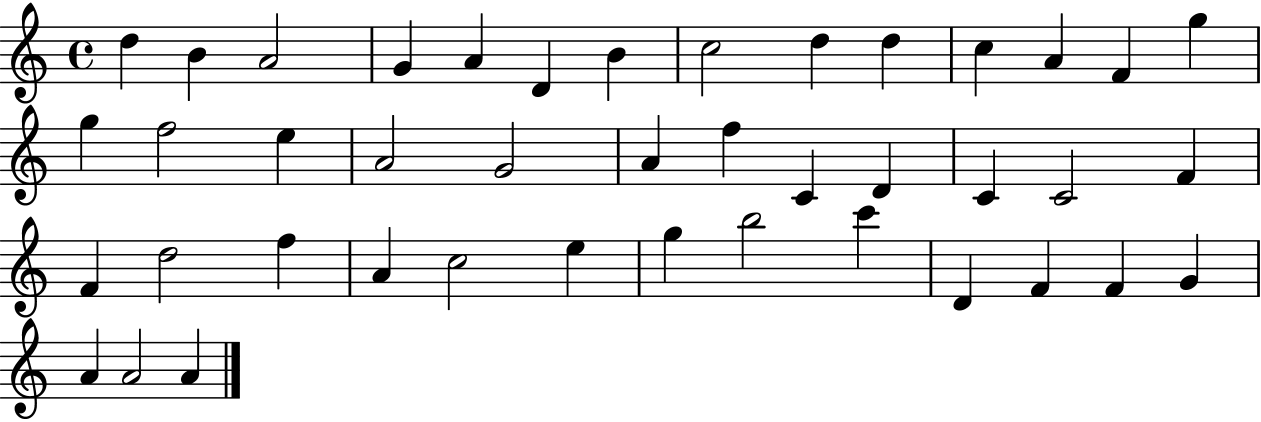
{
  \clef treble
  \time 4/4
  \defaultTimeSignature
  \key c \major
  d''4 b'4 a'2 | g'4 a'4 d'4 b'4 | c''2 d''4 d''4 | c''4 a'4 f'4 g''4 | \break g''4 f''2 e''4 | a'2 g'2 | a'4 f''4 c'4 d'4 | c'4 c'2 f'4 | \break f'4 d''2 f''4 | a'4 c''2 e''4 | g''4 b''2 c'''4 | d'4 f'4 f'4 g'4 | \break a'4 a'2 a'4 | \bar "|."
}